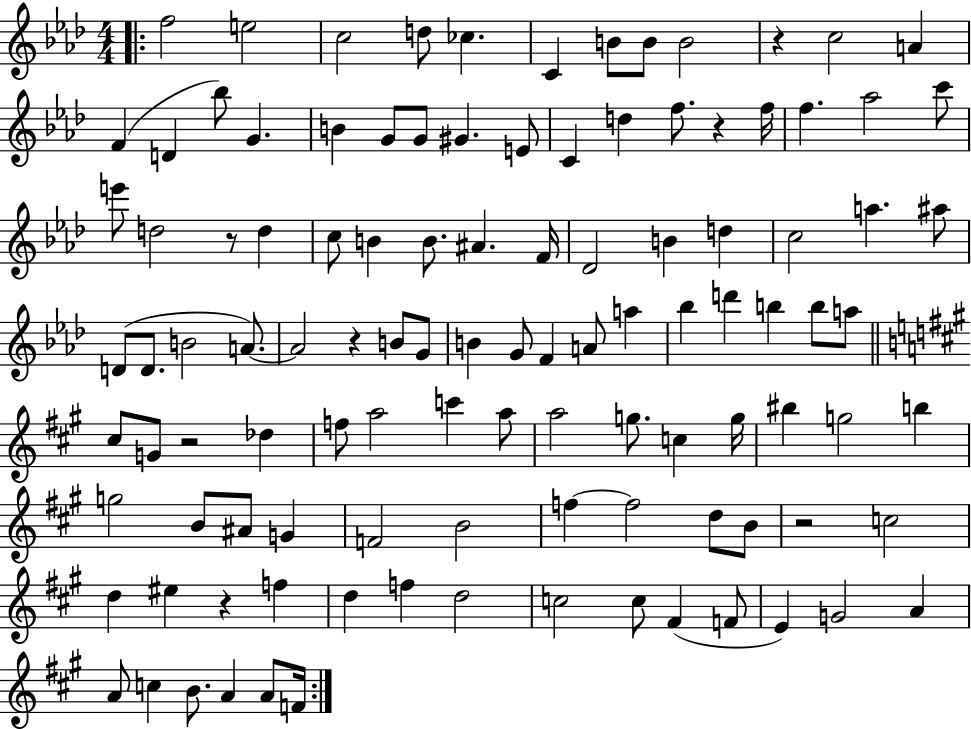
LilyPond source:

{
  \clef treble
  \numericTimeSignature
  \time 4/4
  \key aes \major
  \repeat volta 2 { \bar ".|:" f''2 e''2 | c''2 d''8 ces''4. | c'4 b'8 b'8 b'2 | r4 c''2 a'4 | \break f'4( d'4 bes''8) g'4. | b'4 g'8 g'8 gis'4. e'8 | c'4 d''4 f''8. r4 f''16 | f''4. aes''2 c'''8 | \break e'''8 d''2 r8 d''4 | c''8 b'4 b'8. ais'4. f'16 | des'2 b'4 d''4 | c''2 a''4. ais''8 | \break d'8( d'8. b'2 a'8.~) | a'2 r4 b'8 g'8 | b'4 g'8 f'4 a'8 a''4 | bes''4 d'''4 b''4 b''8 a''8 | \break \bar "||" \break \key a \major cis''8 g'8 r2 des''4 | f''8 a''2 c'''4 a''8 | a''2 g''8. c''4 g''16 | bis''4 g''2 b''4 | \break g''2 b'8 ais'8 g'4 | f'2 b'2 | f''4~ f''2 d''8 b'8 | r2 c''2 | \break d''4 eis''4 r4 f''4 | d''4 f''4 d''2 | c''2 c''8 fis'4( f'8 | e'4) g'2 a'4 | \break a'8 c''4 b'8. a'4 a'8 f'16 | }
}